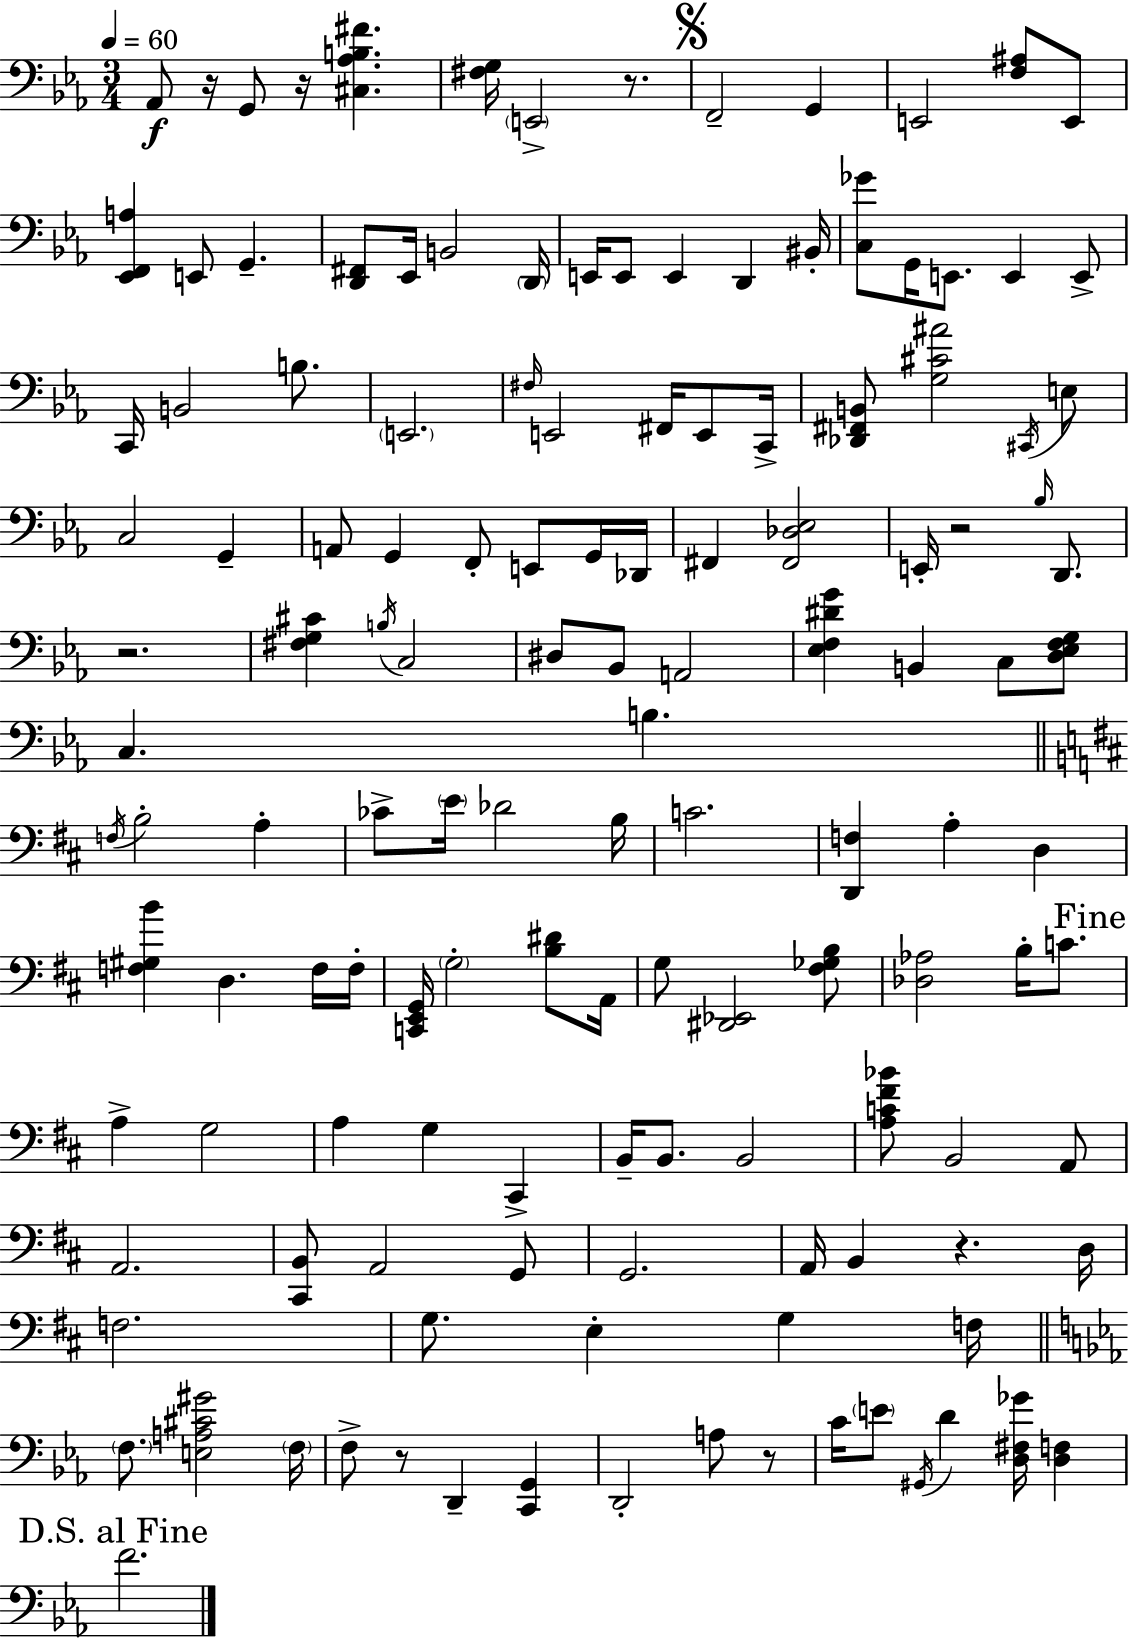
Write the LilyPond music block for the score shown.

{
  \clef bass
  \numericTimeSignature
  \time 3/4
  \key c \minor
  \tempo 4 = 60
  aes,8\f r16 g,8 r16 <cis aes b fis'>4. | <fis g>16 \parenthesize e,2-> r8. | \mark \markup { \musicglyph "scripts.segno" } f,2-- g,4 | e,2 <f ais>8 e,8 | \break <ees, f, a>4 e,8 g,4.-- | <d, fis,>8 ees,16 b,2 \parenthesize d,16 | e,16 e,8 e,4 d,4 bis,16-. | <c ges'>8 g,16 e,8. e,4 e,8-> | \break c,16 b,2 b8. | \parenthesize e,2. | \grace { fis16 } e,2 fis,16 e,8 c,16-> | <des, fis, b,>8 <g cis' ais'>2 \acciaccatura { cis,16 } e8 | \break c2 g,4-- | a,8 g,4 f,8-. e,8 g,16 des,16 | fis,4 <fis, des ees>2 | e,16-. r2 \grace { bes16 } d,8. | \break r2. | <fis g cis'>4 \acciaccatura { b16 } c2 | dis8 bes,8 a,2 | <ees f dis' g'>4 b,4 c8 <d ees f g>8 | \break c4. b4. | \bar "||" \break \key d \major \acciaccatura { f16 } b2-. a4-. | ces'8-> \parenthesize e'16 des'2 b16 | c'2. | <d, f>4 a4-. d4 | \break <f gis b'>4 d4. f16 f16-. | <c, e, g,>16 \parenthesize g2-. <b dis'>8 a,16 | g8 <dis, ees,>2 <fis ges b>8 | <des aes>2 b16-. c'8. | \break \once \override Score.RehearsalMark.break-visibility = #begin-of-line-invisible \once \override Score.RehearsalMark.self-alignment-X = #RIGHT \mark "Fine" a4-> g2 | a4 g4 cis,4-> | b,16-- b,8. b,2 | <a c' fis' bes'>8 b,2 a,8 | \break a,2. | <cis, b,>8 a,2 g,8 | g,2. | a,16 b,4 r4. d16 | \break f2. | g8. e4-. g4 f16 | \bar "||" \break \key c \minor \parenthesize f8. <e a cis' gis'>2 \parenthesize f16 | f8-> r8 d,4-- <c, g,>4 | d,2-. a8 r8 | c'16 \parenthesize e'8 \acciaccatura { gis,16 } d'4 <d fis ges'>16 <d f>4 | \break f'2. | \once \override Score.RehearsalMark.break-visibility = #begin-of-line-invisible \once \override Score.RehearsalMark.self-alignment-X = #RIGHT \mark "D.S. al Fine" \bar "|."
}